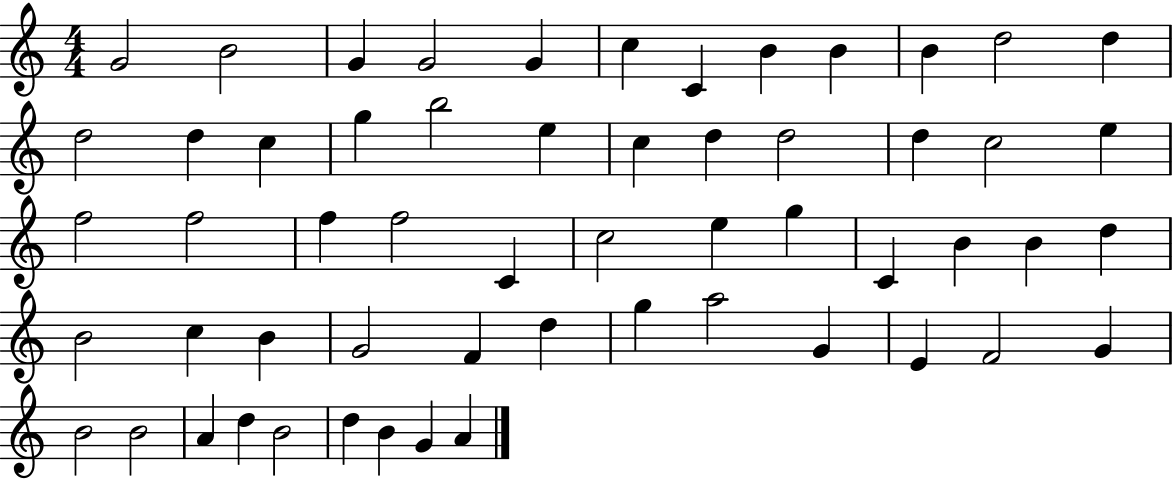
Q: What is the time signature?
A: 4/4